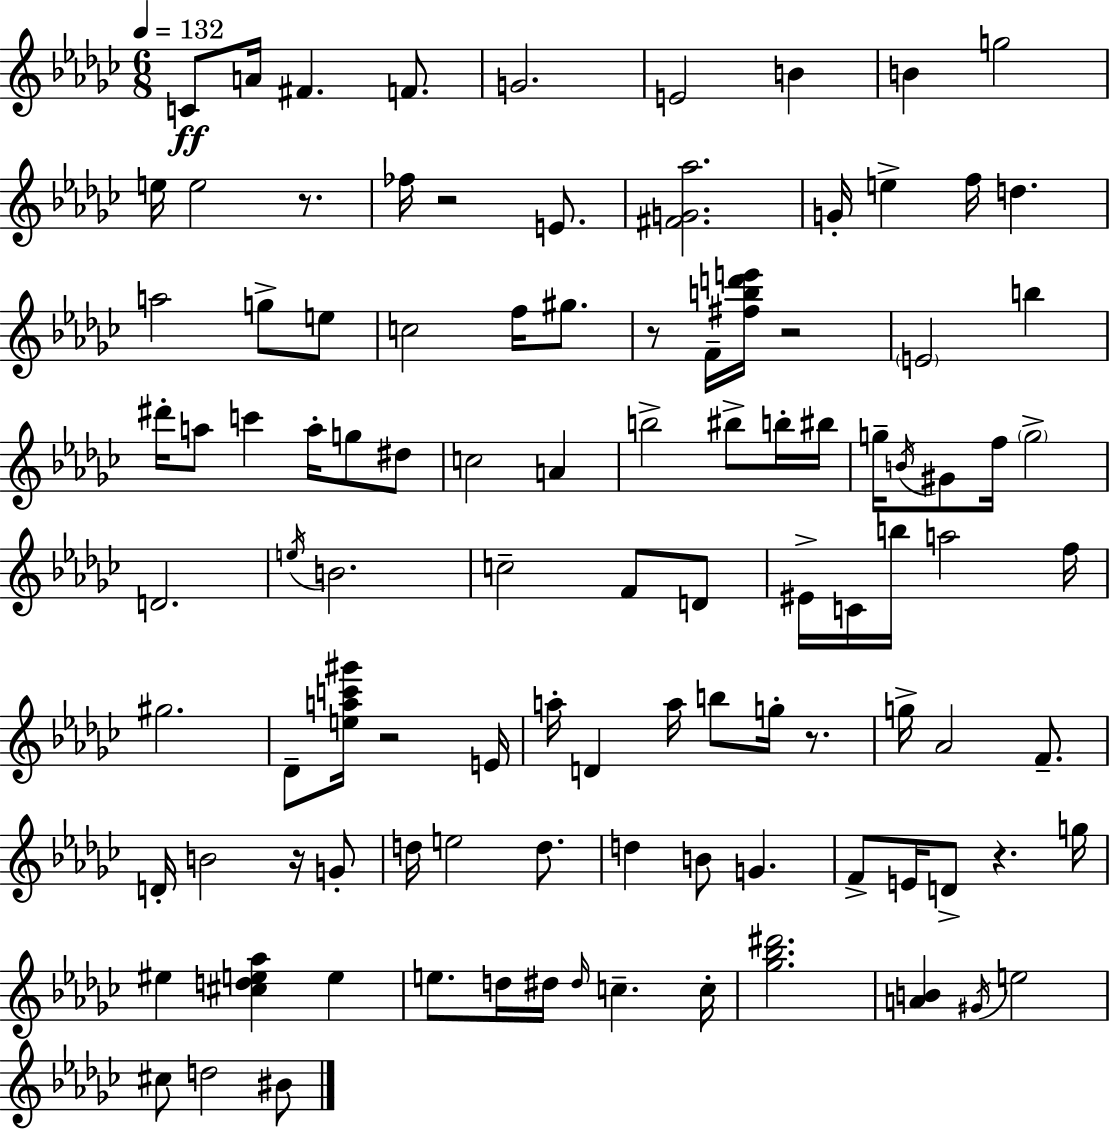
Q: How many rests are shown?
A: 8